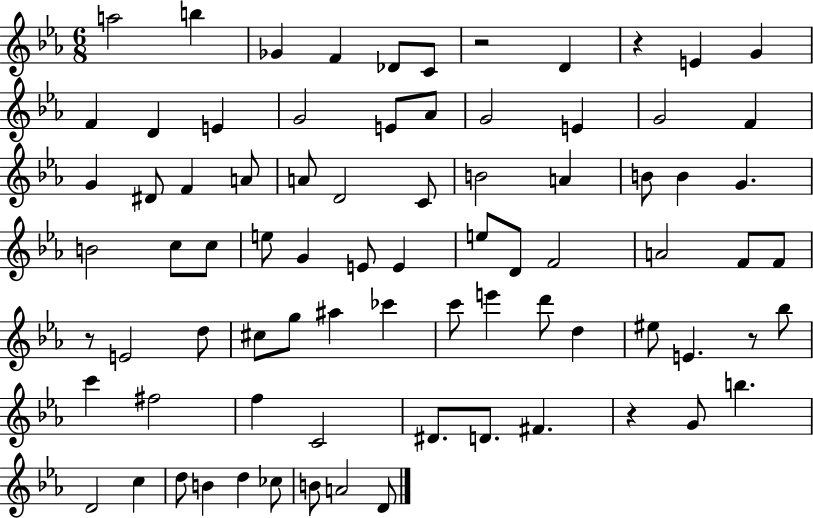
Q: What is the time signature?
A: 6/8